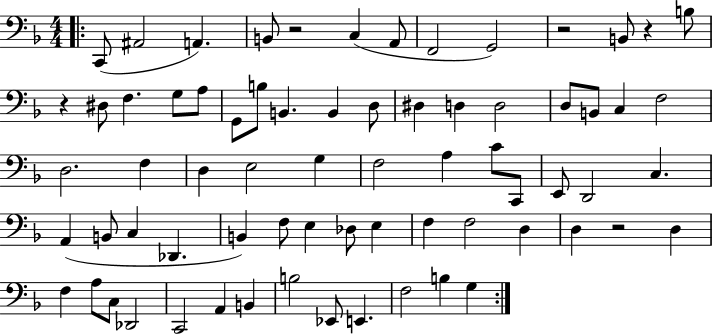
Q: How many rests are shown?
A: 5